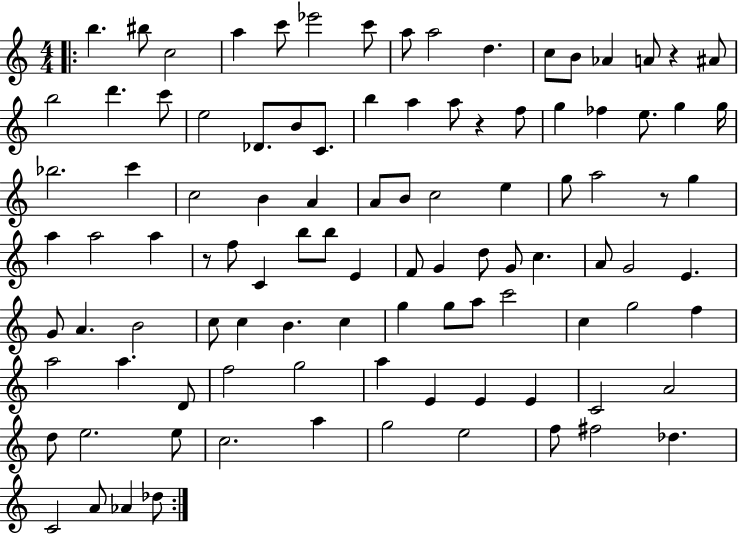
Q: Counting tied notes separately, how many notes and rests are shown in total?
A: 102